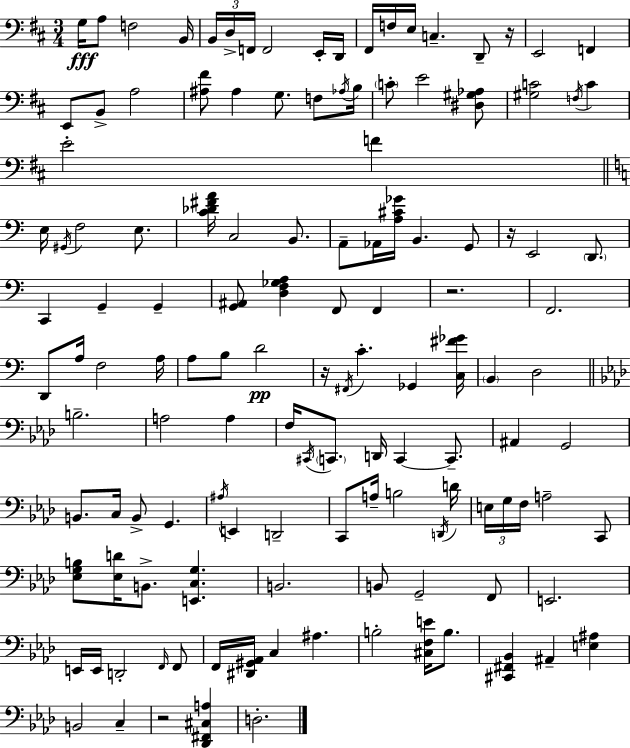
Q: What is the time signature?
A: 3/4